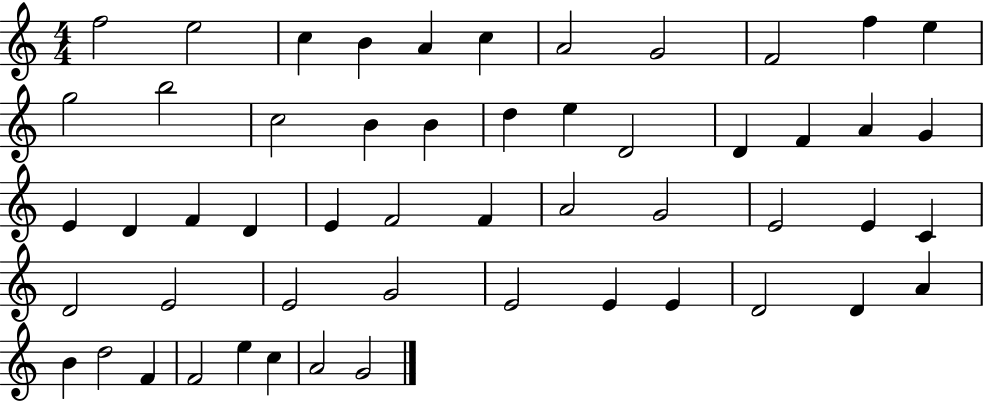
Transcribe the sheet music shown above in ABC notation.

X:1
T:
M:4/4
L:1/8
K:C
f4 e4 | c2 B2 A2 c2 | A4 G4 | F4 f2 e2 |
g4 b4 | c4 B2 B2 | d2 e2 D4 | D2 F2 A2 G2 |
E2 D2 F2 D2 | E2 F4 F2 | A4 G4 | E4 E2 C2 |
D4 E4 | E4 G4 | E4 E2 E2 | D4 D2 A2 |
B2 d4 F2 | F4 e2 c2 | A4 G4 |]